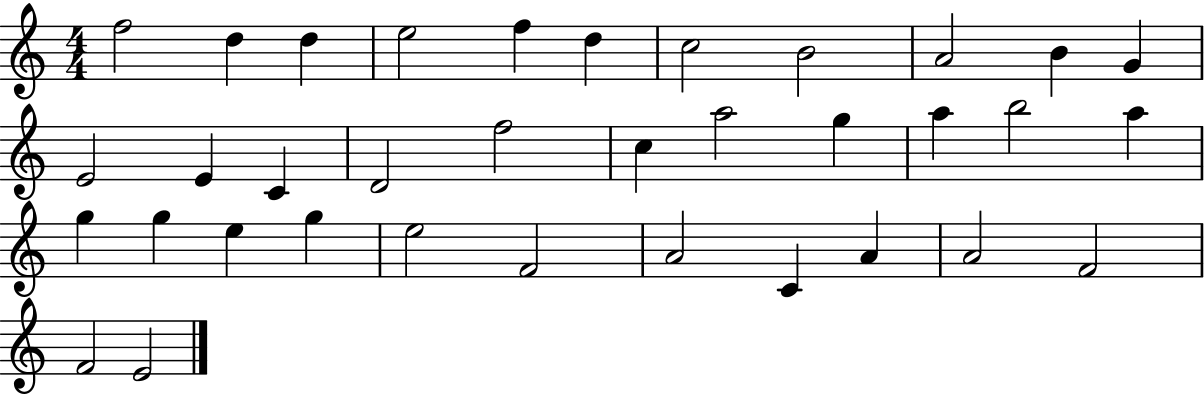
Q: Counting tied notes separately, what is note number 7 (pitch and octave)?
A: C5